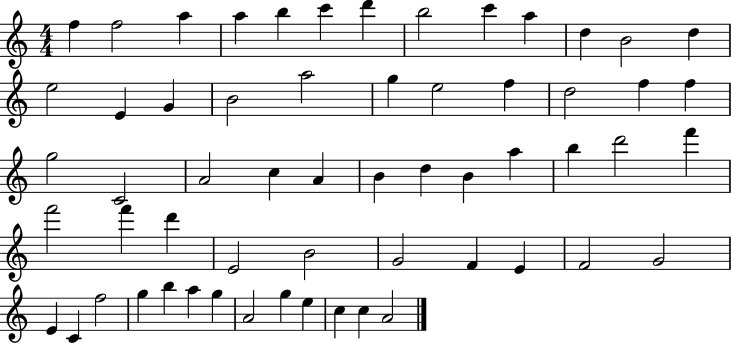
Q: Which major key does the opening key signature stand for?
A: C major